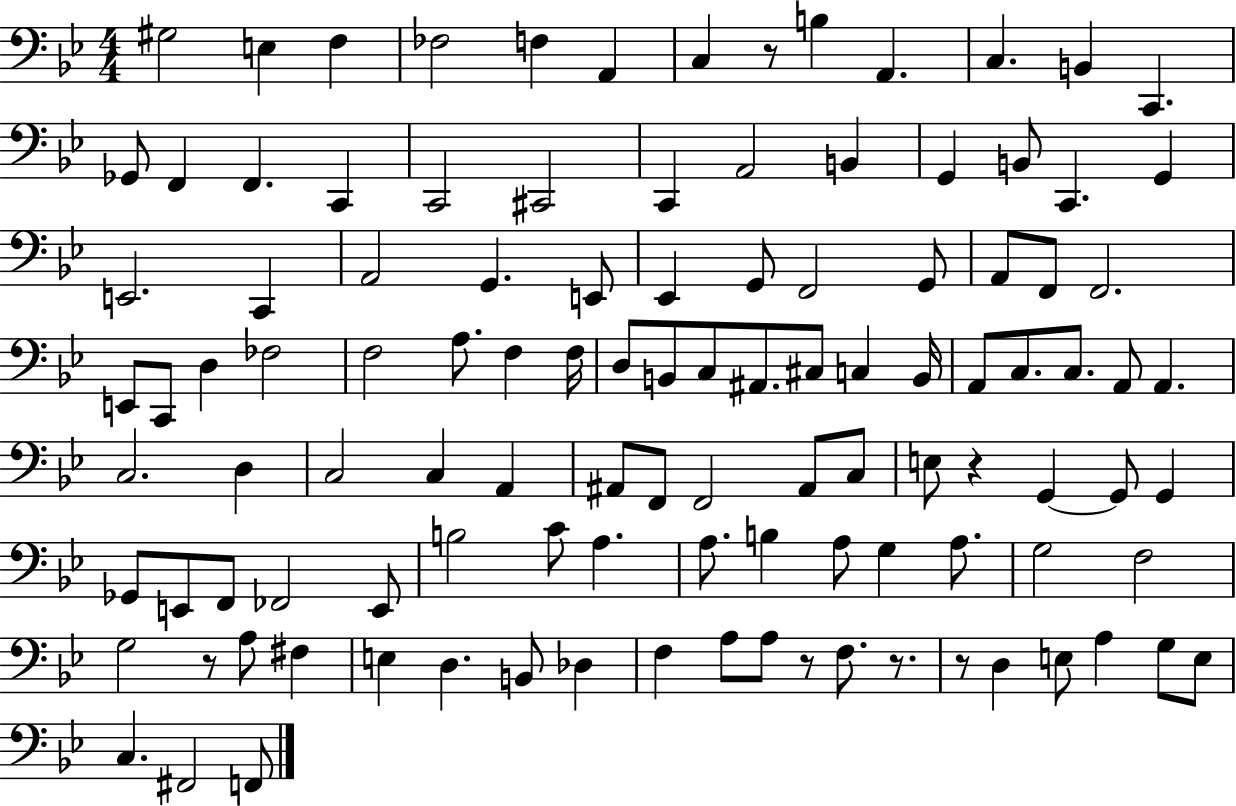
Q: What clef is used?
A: bass